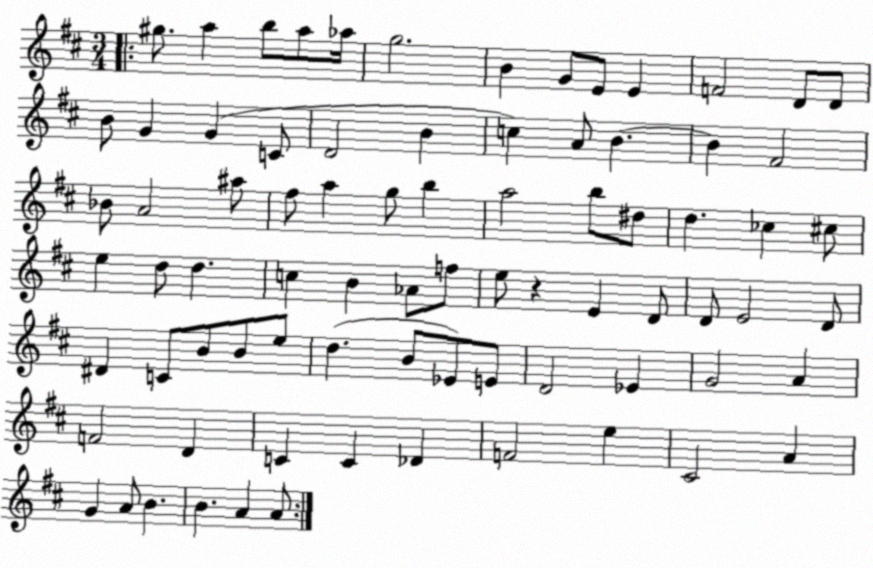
X:1
T:
M:3/4
L:1/8
K:D
|: ^g3/2 a2 b a _a/2 | g6 | B2 G E E2 | =F4 D D |
B G2 (G2 =C | D4 B2 | =c2) A B3- | B2 F4 |
_B A4 ^a | f a2 g b2 | a4 b ^d | d3 _c2 ^c |
e2 d d3 | =c2 B2 _A =f | e z2 E2 D | D E4 D |
^D2 =C B B e | (d3 B _E) =E | D4 _E2 | G4 A2 |
=F4 D2 | =C2 =C2 _D2 | =F4 e2 | C4 A2 |
G2 A B3 | B3 A2 A :|